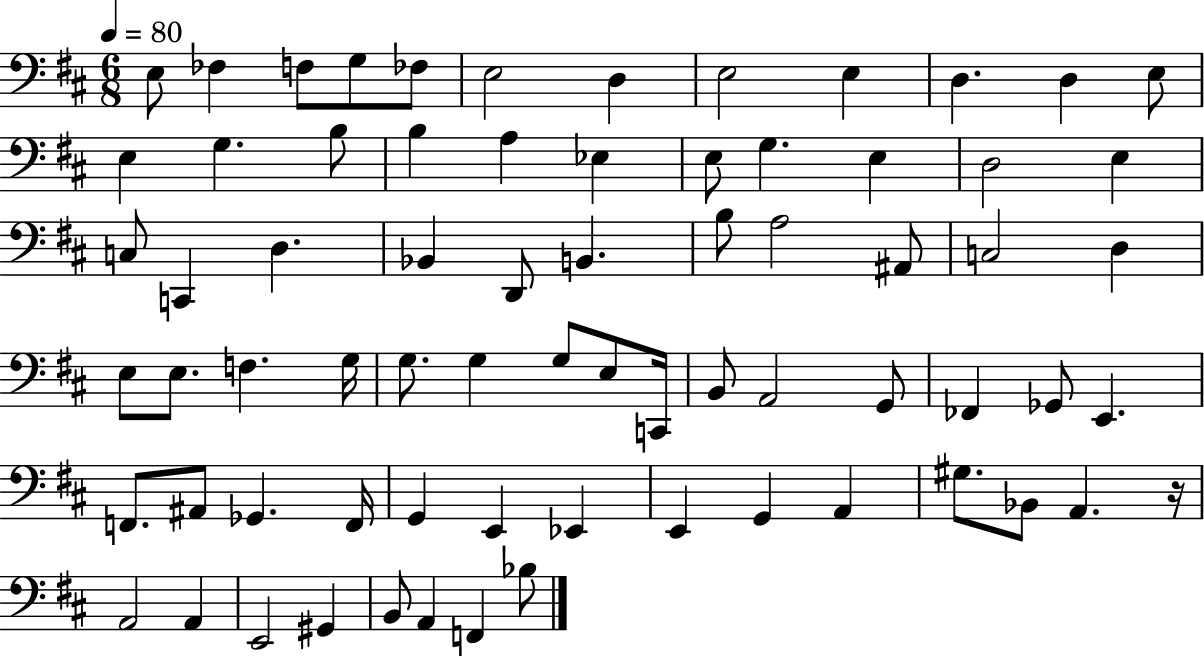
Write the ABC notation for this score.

X:1
T:
M:6/8
L:1/8
Q:1/4=80
K:D clef=bass
E, _F,2 =F, G, _F, | E,4 D,2 | E,4 E,2 | D,3 D,2 E, |
E,2 G,3 B, | B,2 A,2 _E,2 | E, G,3 E,2 | D,4 E,2 |
=C, =C,,2 D,3 | _B,,2 D,, =B,,3 | B, A,4 ^A,, | =C,4 D,2 |
E, E,3/2 =F,3 G,/2 | G,3/2 G,2 G, E, =C,,/2 | B,, A,,4 G,, | _F,,2 _G,, E,,3 |
=F,,3/2 ^A,, _G,,3 =F,,/2 | G,,2 E,,2 _E,,2 | E,,2 G,,2 A,,2 | ^G,3/2 _B,, A,,3 z/2 |
A,,4 A,,2 | E,,4 ^G,,2 | B,, A,,2 =F,,2 _B, |]